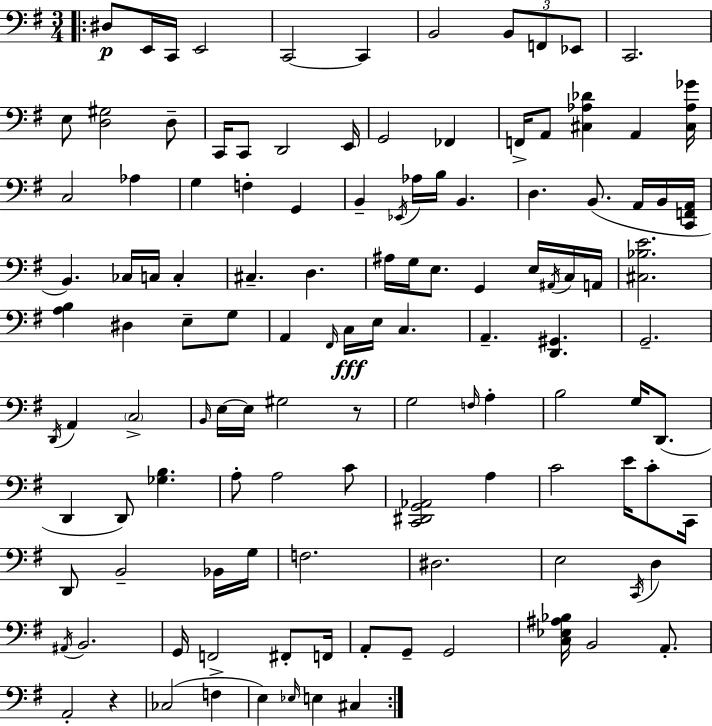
D#3/e E2/s C2/s E2/h C2/h C2/q B2/h 3(B2/e F2/e Eb2/e) C2/h. E3/e [D3,G#3]/h D3/e C2/s C2/e D2/h E2/s G2/h Fb2/q F2/s A2/e [C#3,Ab3,Db4]/q A2/q [C#3,Ab3,Gb4]/s C3/h Ab3/q G3/q F3/q G2/q B2/q {Eb2/s} Ab3/s B3/s B2/q. D3/q. B2/e. A2/s B2/s [C2,F2,A2]/s B2/q. Cb3/s C3/s C3/q C#3/q. D3/q. A#3/s G3/s E3/e. G2/q E3/s {A#2/s} C3/s A2/s [C#3,Bb3,E4]/h. [A3,B3]/q D#3/q E3/e G3/e A2/q {F#2/s} C3/s E3/s C3/q. A2/q. [D2,G#2]/q. G2/h. {D2/s} A2/q C3/h {B2/s} E3/s E3/s G#3/h R/e G3/h {F3/s} A3/q B3/h G3/s D2/e. D2/q D2/e [Gb3,B3]/q. A3/e A3/h C4/e [C2,D#2,G2,Ab2]/h A3/q C4/h E4/s C4/e C2/s D2/e B2/h Bb2/s G3/s F3/h. D#3/h. E3/h {C2/s} D3/q {A#2/s} B2/h. G2/s F2/h F#2/e F2/s A2/e G2/e G2/h [C3,Eb3,A#3,Bb3]/s B2/h A2/e. A2/h R/q Cb3/h F3/q E3/q {Eb3/s} E3/q C#3/q